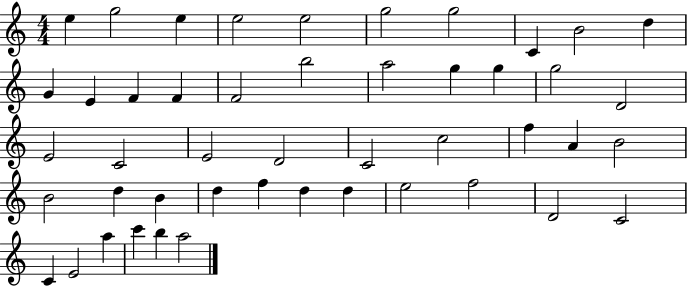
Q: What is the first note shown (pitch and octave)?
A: E5